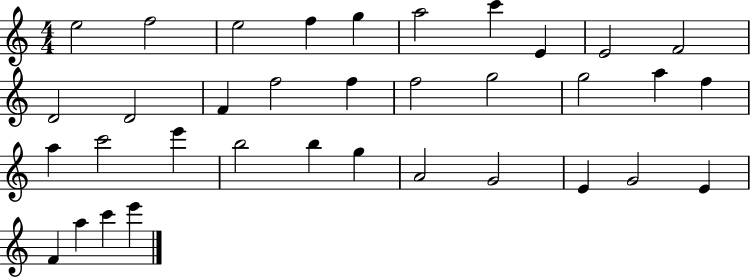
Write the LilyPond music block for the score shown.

{
  \clef treble
  \numericTimeSignature
  \time 4/4
  \key c \major
  e''2 f''2 | e''2 f''4 g''4 | a''2 c'''4 e'4 | e'2 f'2 | \break d'2 d'2 | f'4 f''2 f''4 | f''2 g''2 | g''2 a''4 f''4 | \break a''4 c'''2 e'''4 | b''2 b''4 g''4 | a'2 g'2 | e'4 g'2 e'4 | \break f'4 a''4 c'''4 e'''4 | \bar "|."
}